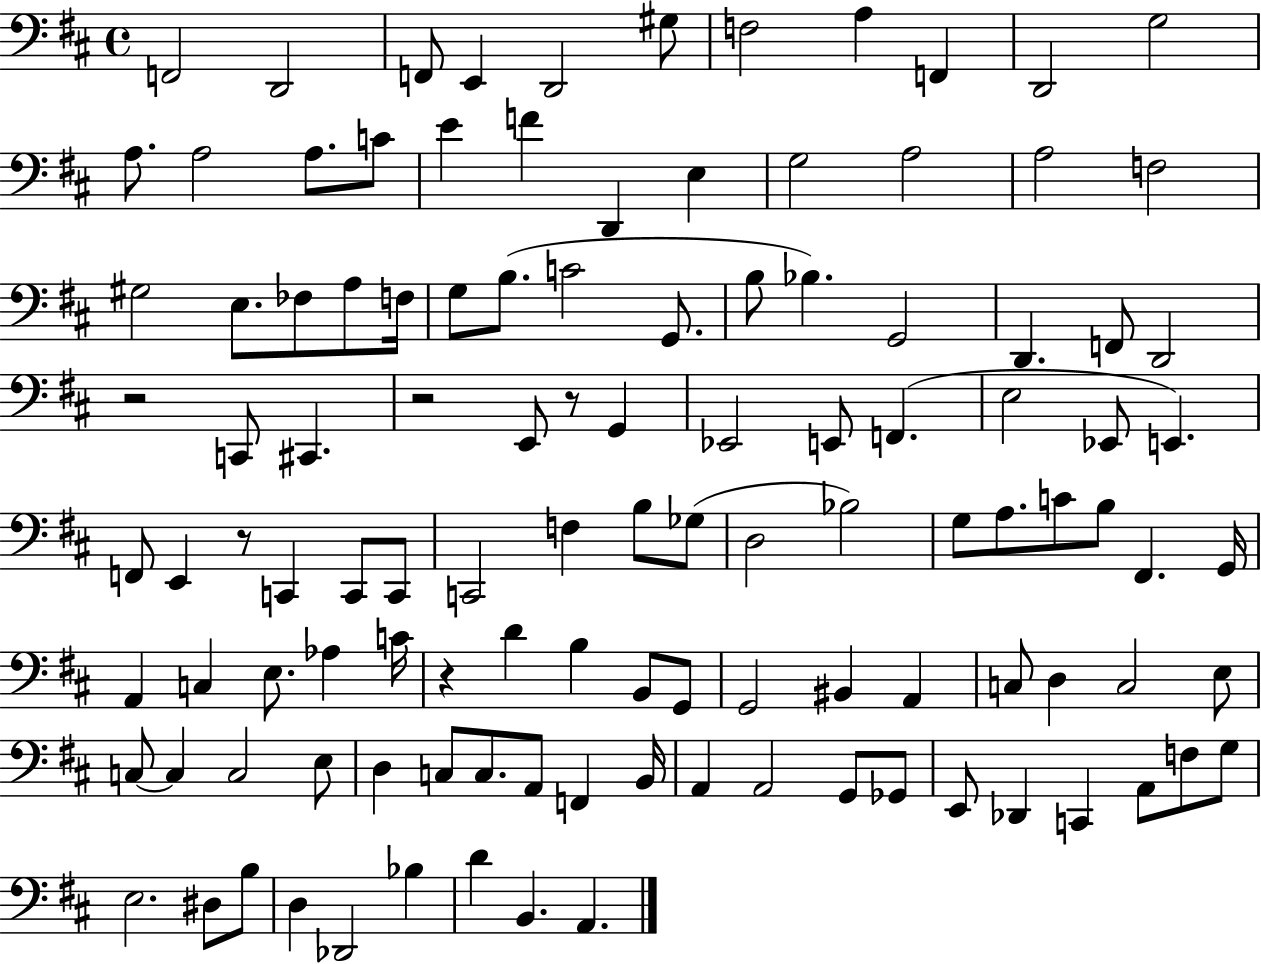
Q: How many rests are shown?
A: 5